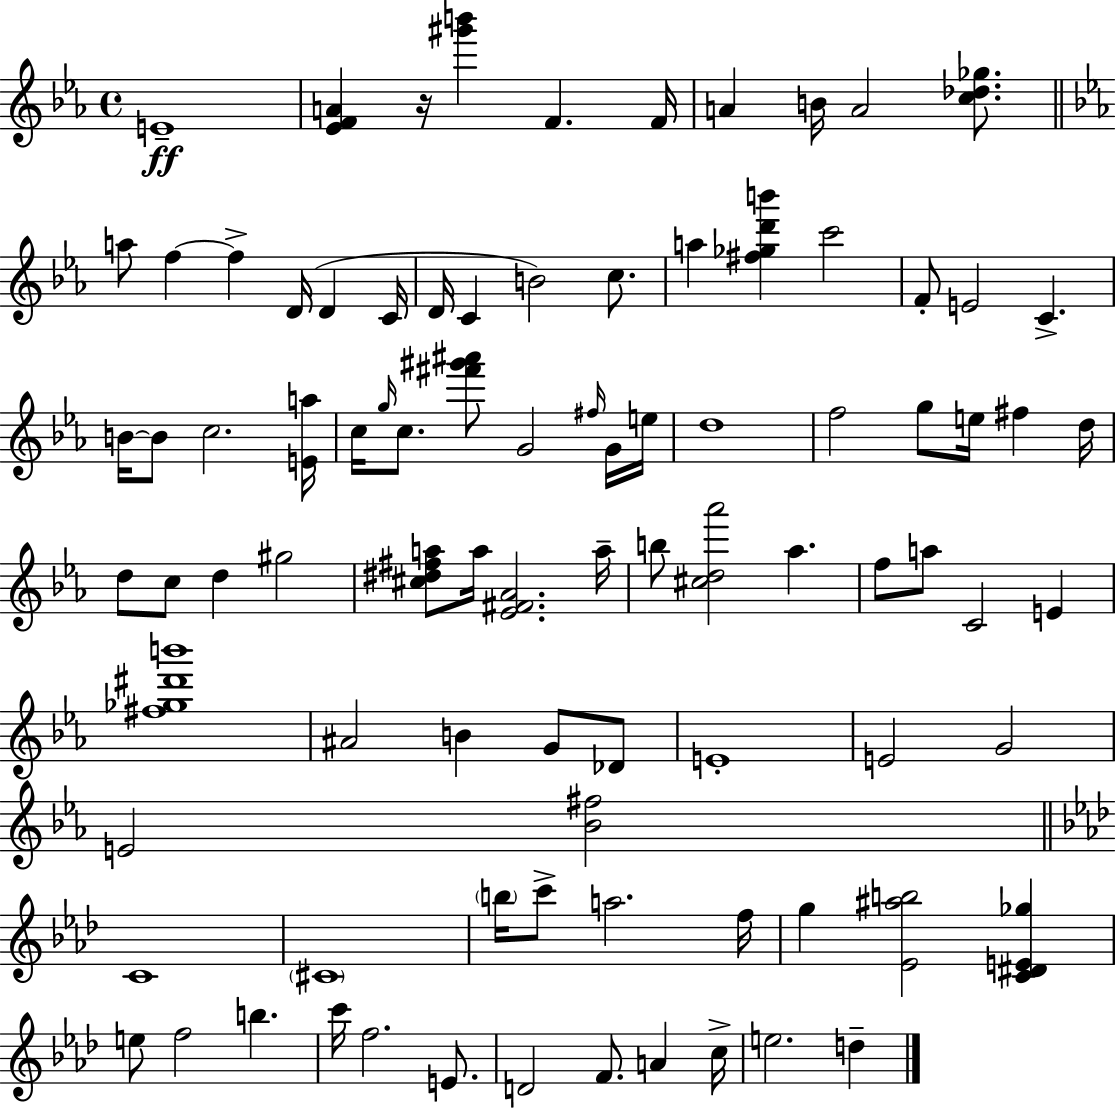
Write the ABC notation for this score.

X:1
T:
M:C
L:1/8
K:Eb
!ff!!tenuto!=E8 | [EF=A]2 z/2 [^g'=b']2 F3 F/2 | =A2 =B/2 =A4 [c_d_g]3/2 ||
K:Eb
=a f2- !accent!f2 (D/2 D2 C/2 | D/2 C2 =B4) c3/2 | =a2 [^f_gd'=b']2 c'4 | .F =E4 !accent!C3 |
=B/2- =B c6 [=E=a]/2 | c/2 {g/2} c3/2 [^f'^g'^a'] =G4 {^f/2} =G/2 =e/2 | d8 | f4 g =e/2 ^f2 d/2 |
d c d2 ^g4 | [^c^d^f=a] =a/2 [E^F_A]6 !tenuto!=a/2 | =b [^cda']4 a3 | f =a C4 =E2 |
[^f_g^d'=b']8 | ^A4 =B2 G _D | .=E8 | =E4 G4 |
=E4 [B^f]4 ||
K:Fm
C8 | ^C8 | =b/2 !accent!c' =a6 f/2 | g2 [E^a=b]4 [C^D=E_g]2 |
=e f4 =b3 | c'/2 f6 =E3/2 | =D4 F3/2 =A2 !accent!c/2 | =e6 !tenuto!=d2 |]